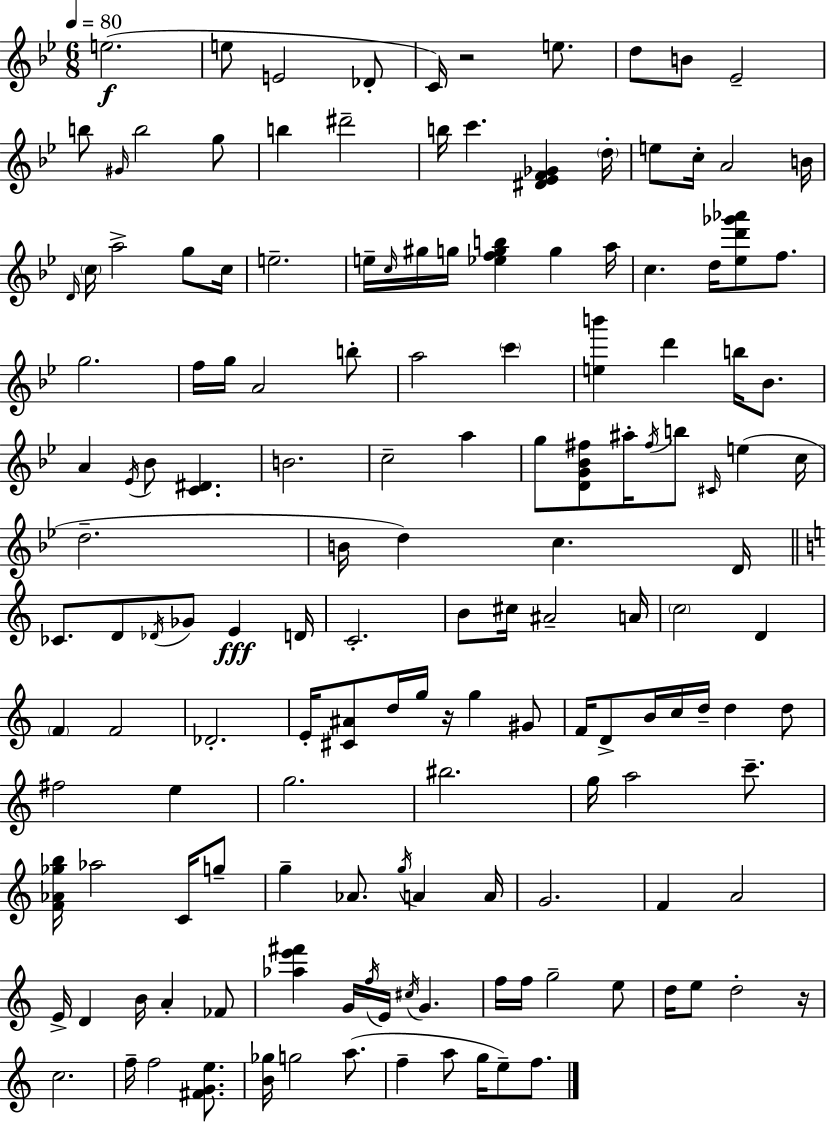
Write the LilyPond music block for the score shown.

{
  \clef treble
  \numericTimeSignature
  \time 6/8
  \key bes \major
  \tempo 4 = 80
  e''2.(\f | e''8 e'2 des'8-. | c'16) r2 e''8. | d''8 b'8 ees'2-- | \break b''8 \grace { gis'16 } b''2 g''8 | b''4 dis'''2-- | b''16 c'''4. <dis' ees' f' ges'>4 \parenthesize d''16-. | e''8 c''16-. a'2 b'16 | \break \grace { d'16 } \parenthesize c''16 a''2-> g''8 c''16 | e''2.-- | e''16-- \grace { c''16 } gis''16 g''16 <ees'' f'' g'' b''>4 g''4 a''16 | c''4. d''16 <ees'' d''' ges''' aes'''>8 f''8. | \break g''2. | f''16 g''16 a'2 b''8-. | a''2 \parenthesize c'''4 | <e'' b'''>4 d'''4 b''16 bes'8. | \break a'4 \acciaccatura { ees'16 } bes'8 <c' dis'>4. | b'2. | c''2-- a''4 | g''8 <d' g' bes' fis''>8 ais''16-. \acciaccatura { fis''16 } b''8 \grace { cis'16 } e''4( c''16 | \break d''2.-- | b'16 d''4) c''4. d'16 | \bar "||" \break \key c \major ces'8. d'8 \acciaccatura { des'16 } ges'8 e'4\fff d'16 | c'2.-. | b'8 cis''16 ais'2-- a'16 | \parenthesize c''2 d'4 | \break \parenthesize f'4 f'2 | des'2.-. | e'16-. <cis' ais'>8 d''16 g''16 r16 g''4 gis'8 | f'16 d'8-> b'16 c''16 d''16-- d''4 d''8 | \break fis''2 e''4 | g''2. | bis''2. | g''16 a''2 c'''8.-- | \break <f' aes' ges'' b''>16 aes''2 c'16 g''8-- | g''4-- aes'8. \acciaccatura { g''16 } a'4 a'16 | g'2. | f'4 a'2 | \break e'16-> d'4 b'16 a'4-. fes'8 | <aes'' e''' fis'''>4 g'16 \acciaccatura { f''16 } e'16 \acciaccatura { cis''16 } g'4. | f''16 f''16 g''2-- e''8 | d''16 e''8 d''2-. r16 | \break c''2. | f''16-- f''2 <fis' g' e''>8. | <b' ges''>16 g''2 a''8.( | f''4-- a''8 g''16 e''8--) f''8. | \break \bar "|."
}